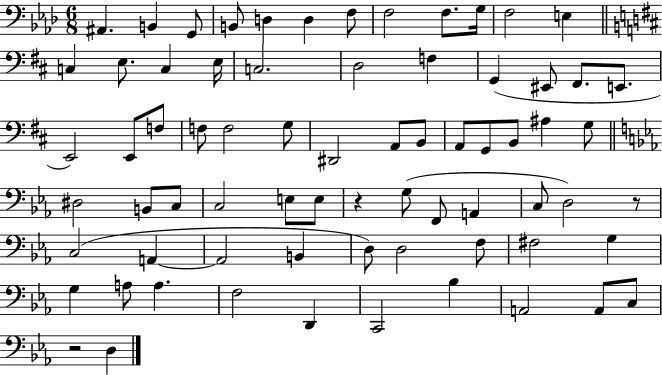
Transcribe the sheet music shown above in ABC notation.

X:1
T:
M:6/8
L:1/8
K:Ab clef=bass
^A,,3 =B,,2 G,, | =B,, =D,2 =D,2 F, | F,4 F,3/2 G,/2 | F,4 =E,2 ||
K:D clef=bass
=C,2 E,3/2 =C,2 E,/2 | =C,6 | D,4 =F,2 | (G,,2 ^E,, F,,3/2 =E,,3/2 |
E,,4) E,, =F, | =F, =F,4 G, | ^D,,4 A,, B,, | A,, G,, B,, ^A,2 G, ||
K:Eb clef=bass
^D,4 =B,, C, | C,4 =E, =E, | z2 (G, F,, =A,,2 | C, D,4) z |
(C,4 =A,,2- | =A,,4 =B,,2 | D,) D,4 F, | ^F,4 G,2 |
G,2 =A, =A,3 | F,4 D,,2 | C,,4 B,2 | =A,,4 =A,, C, |
z4 D,2 |]